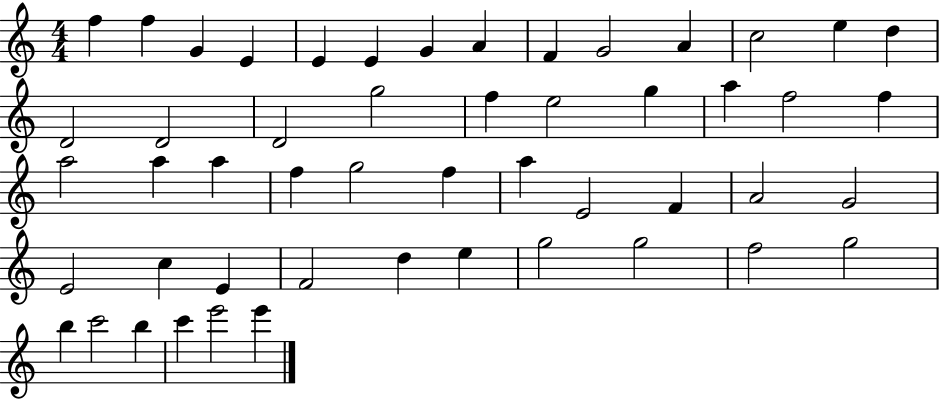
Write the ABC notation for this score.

X:1
T:
M:4/4
L:1/8
K:C
f2 f2 G2 E2 | E2 E2 G2 A2 | F2 G4 A2 | c4 e2 d2 |
D4 D4 | D4 g4 | f2 e4 g2 | a2 f4 f2 |
a4 a2 a2 | f2 g4 f2 | a2 E4 F2 | A4 G4 |
E4 c2 E2 | F4 d2 e2 | g4 g4 | f4 g4 |
b2 c'4 b2 | c'2 e'4 e'2 |]